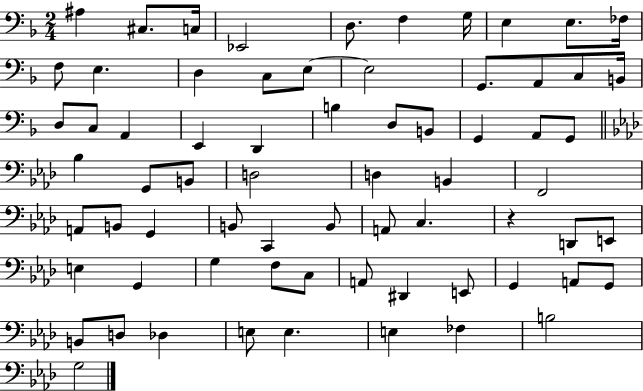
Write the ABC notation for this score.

X:1
T:
M:2/4
L:1/8
K:F clef=bass
^A,2 ^C,3/2 =C,/2 | _E,,4 | D,3/2 F,2 G,/2 | E,2 E,3/2 _F,/2 |
F, E,3 | D,2 C, E,- | E,4 | G,,3/2 A,, C, =B,,/2 |
D, C, A,,2 | E,,2 D,,2 | =B,2 D, =B,, | G,,2 A,, G,, ||
K:Ab clef=bass
B,2 G,, =B,, | =D,4 | =D,2 =B,,2 | F,,4 |
=A,, =B,, G,,2 | =B,, C,,2 =B,, | =A,, C,3 | z2 =D,, =E,, |
=E,2 G,,2 | G,2 F, C, | =A,, ^D,,2 =E,, | G,,2 =A,, G,, |
=B,, =D, _D,2 | =E, =E,3 | =E,2 _F,2 | =B,4 |
G,4 |]